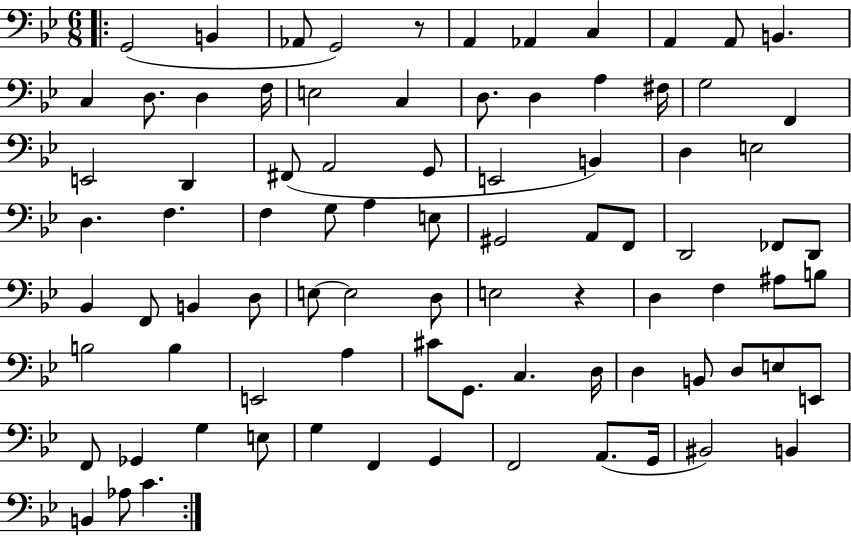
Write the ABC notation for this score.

X:1
T:
M:6/8
L:1/8
K:Bb clef=bass
|: (G,,4 =B,,2 | _A,, G,,4) z | A,,2 _A,,2 C,2 | A,,2 A,, =B,,3 |
C,2 D,3/2 D,2 F,/2 | =E,4 C,2 | D,3/2 D,2 A,2 ^F,/2 | G,4 F,,2 |
=E,,4 D,,2 | (^F,, A,,4 G,, | =E,,4 =B,,2) | D,2 =E,4 |
D,3 F,3 | F,2 G, A,2 =E, | ^G,,4 A,, F,, | D,,4 _F,, D,, |
B,,2 F,, =B,,2 D, | =E,- =E,4 D, | =E,4 z2 | D,2 F,2 ^A, =B, |
=B,4 =B,2 | =E,,4 A,2 | ^C G,,3/2 =C,3 D,/2 | D,2 =B,, D, =E, =E,, |
F,, _G,,2 =G,2 =E, | G,2 F,,2 G,,2 | F,,4 (A,,3/2 G,,/2 | ^B,,4) =B,,2 |
=B,,2 _A, C3 :|